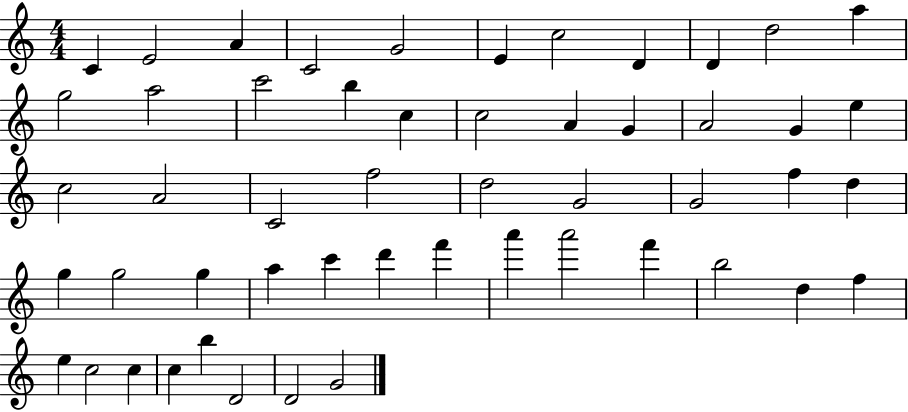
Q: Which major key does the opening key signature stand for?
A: C major